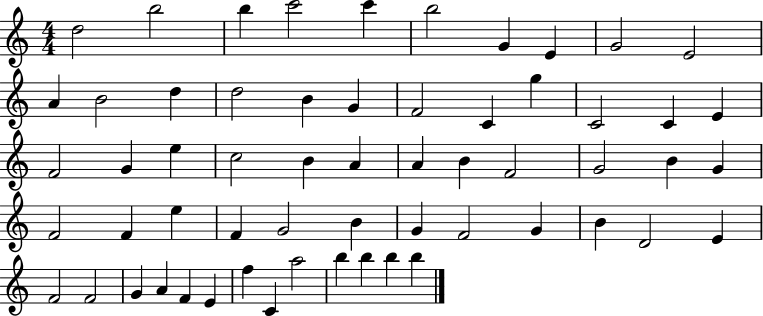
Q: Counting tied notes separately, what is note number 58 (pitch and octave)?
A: B5